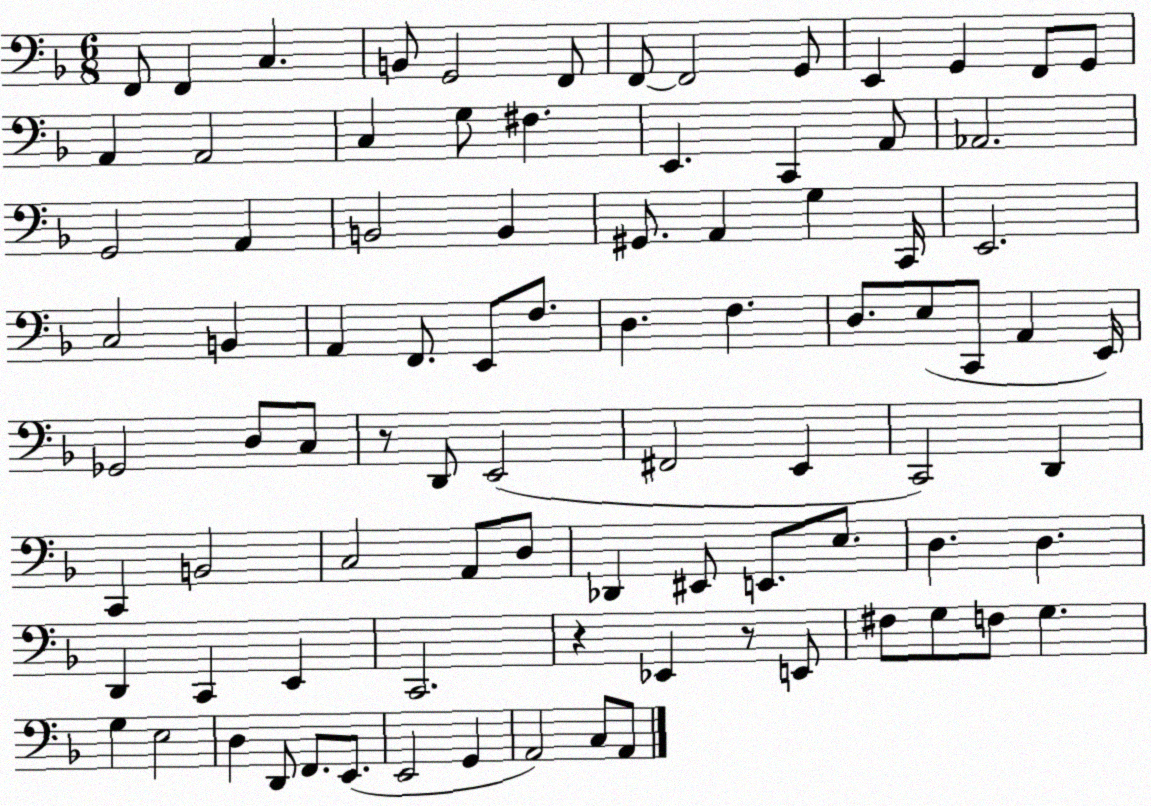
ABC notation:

X:1
T:
M:6/8
L:1/8
K:F clef=bass
F,, F,,2 C,3 | =B,, G,,4 F,, | F,,- F,,4 G,, | E,,2 G,,2 F,, G,, |
A,,2 A,,4 | C,2 G, ^F,3 | E,,3 C,,2 A,, | _A,,6 |
G,,4 A,,2 | =B,,4 =B,,2 | ^G,,3/2 A,,2 =G,2 C,,/2 | E,,6 |
C,4 =B,,2 | A,,2 F,,3/2 E,, F,3/2 | D,3 F,3 | D,3/2 (E, C,, A,,2 E,,/2) |
_G,,4 D, C, | z D,, (E,,4 | ^F,,4 E,,2 | C,,4) D,,2 |
C,,2 =B,,4 | C,4 A,, D, | _D,,2 ^E,, =E,,3/2 =E,3/2 | D,3 D,3 |
D,,2 C,,2 E,,2 | C,,6 | z2 _E,,2 z =E,, | ^F, G, =F, G,3 |
G,2 E,4 | D,2 D,, F,,3/2 (E,,3/2 | E,,4 G,,2 | A,,4) C, A,, |]